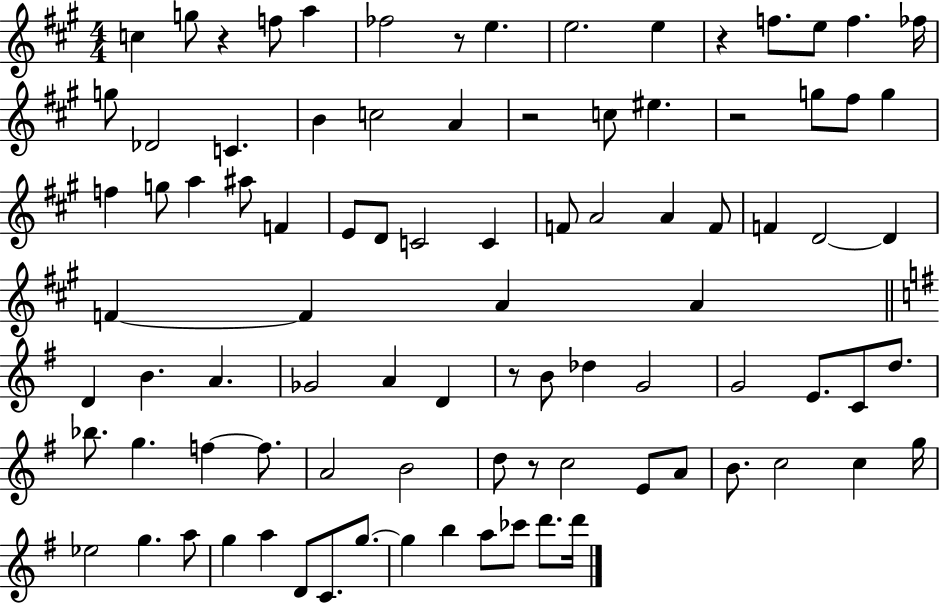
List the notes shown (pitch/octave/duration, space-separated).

C5/q G5/e R/q F5/e A5/q Fb5/h R/e E5/q. E5/h. E5/q R/q F5/e. E5/e F5/q. Fb5/s G5/e Db4/h C4/q. B4/q C5/h A4/q R/h C5/e E#5/q. R/h G5/e F#5/e G5/q F5/q G5/e A5/q A#5/e F4/q E4/e D4/e C4/h C4/q F4/e A4/h A4/q F4/e F4/q D4/h D4/q F4/q F4/q A4/q A4/q D4/q B4/q. A4/q. Gb4/h A4/q D4/q R/e B4/e Db5/q G4/h G4/h E4/e. C4/e D5/e. Bb5/e. G5/q. F5/q F5/e. A4/h B4/h D5/e R/e C5/h E4/e A4/e B4/e. C5/h C5/q G5/s Eb5/h G5/q. A5/e G5/q A5/q D4/e C4/e. G5/e. G5/q B5/q A5/e Cb6/e D6/e. D6/s